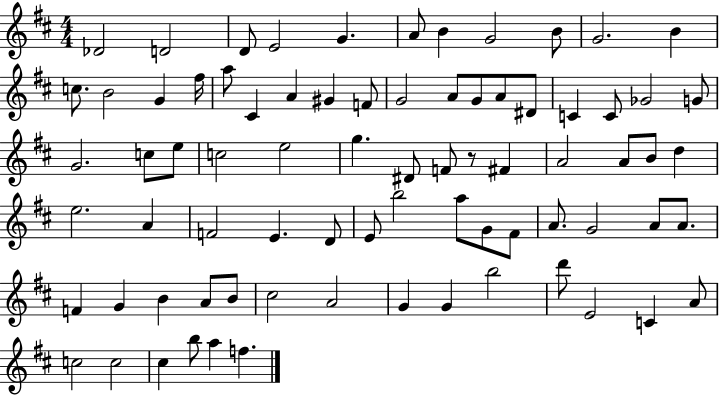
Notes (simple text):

Db4/h D4/h D4/e E4/h G4/q. A4/e B4/q G4/h B4/e G4/h. B4/q C5/e. B4/h G4/q F#5/s A5/e C#4/q A4/q G#4/q F4/e G4/h A4/e G4/e A4/e D#4/e C4/q C4/e Gb4/h G4/e G4/h. C5/e E5/e C5/h E5/h G5/q. D#4/e F4/e R/e F#4/q A4/h A4/e B4/e D5/q E5/h. A4/q F4/h E4/q. D4/e E4/e B5/h A5/e G4/e F#4/e A4/e. G4/h A4/e A4/e. F4/q G4/q B4/q A4/e B4/e C#5/h A4/h G4/q G4/q B5/h D6/e E4/h C4/q A4/e C5/h C5/h C#5/q B5/e A5/q F5/q.